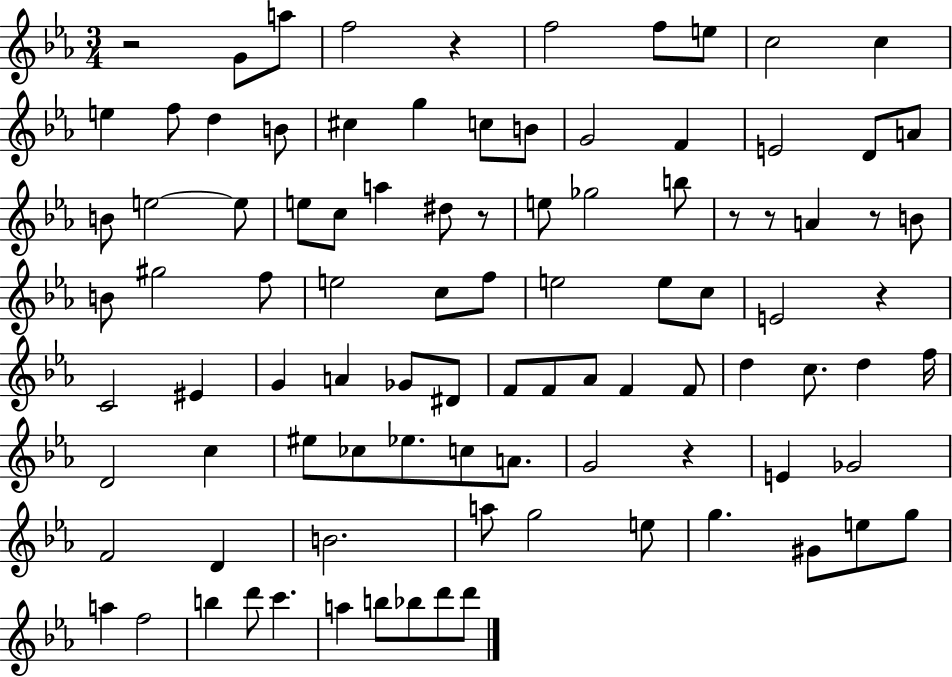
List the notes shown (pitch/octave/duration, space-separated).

R/h G4/e A5/e F5/h R/q F5/h F5/e E5/e C5/h C5/q E5/q F5/e D5/q B4/e C#5/q G5/q C5/e B4/e G4/h F4/q E4/h D4/e A4/e B4/e E5/h E5/e E5/e C5/e A5/q D#5/e R/e E5/e Gb5/h B5/e R/e R/e A4/q R/e B4/e B4/e G#5/h F5/e E5/h C5/e F5/e E5/h E5/e C5/e E4/h R/q C4/h E#4/q G4/q A4/q Gb4/e D#4/e F4/e F4/e Ab4/e F4/q F4/e D5/q C5/e. D5/q F5/s D4/h C5/q E#5/e Cb5/e Eb5/e. C5/e A4/e. G4/h R/q E4/q Gb4/h F4/h D4/q B4/h. A5/e G5/h E5/e G5/q. G#4/e E5/e G5/e A5/q F5/h B5/q D6/e C6/q. A5/q B5/e Bb5/e D6/e D6/e